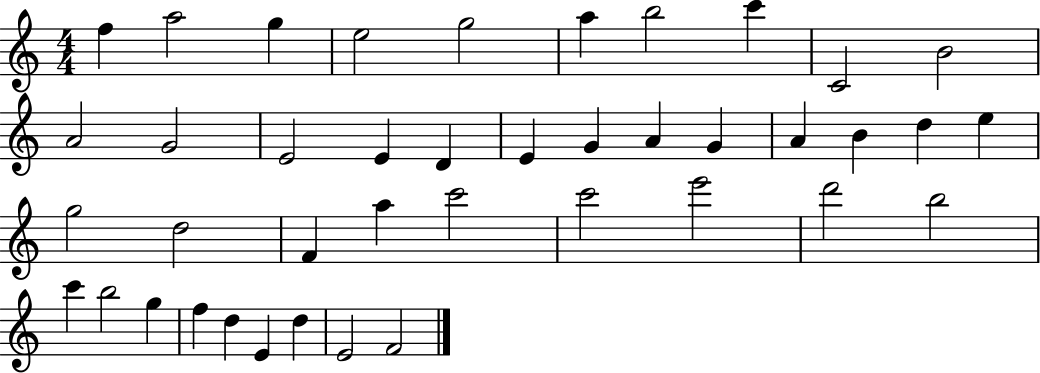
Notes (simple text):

F5/q A5/h G5/q E5/h G5/h A5/q B5/h C6/q C4/h B4/h A4/h G4/h E4/h E4/q D4/q E4/q G4/q A4/q G4/q A4/q B4/q D5/q E5/q G5/h D5/h F4/q A5/q C6/h C6/h E6/h D6/h B5/h C6/q B5/h G5/q F5/q D5/q E4/q D5/q E4/h F4/h